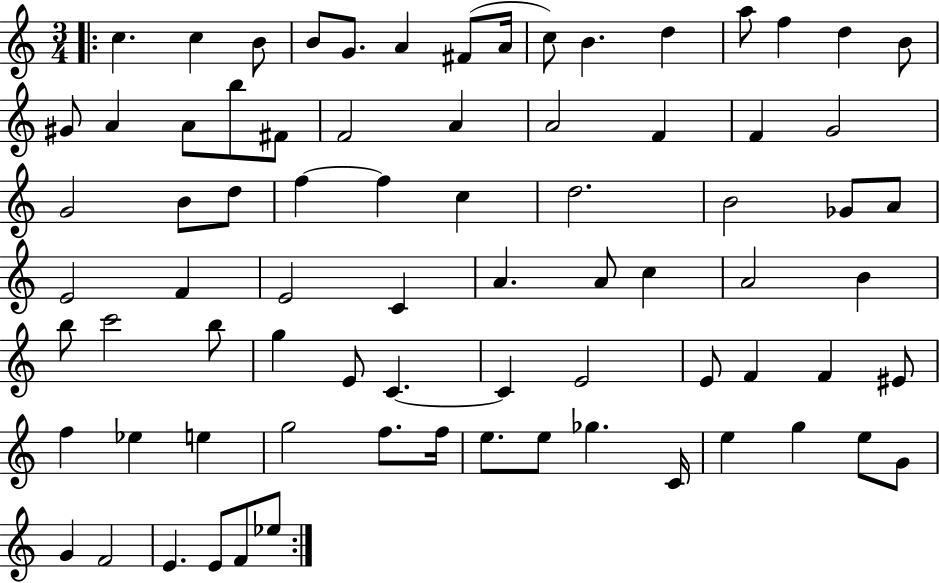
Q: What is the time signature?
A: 3/4